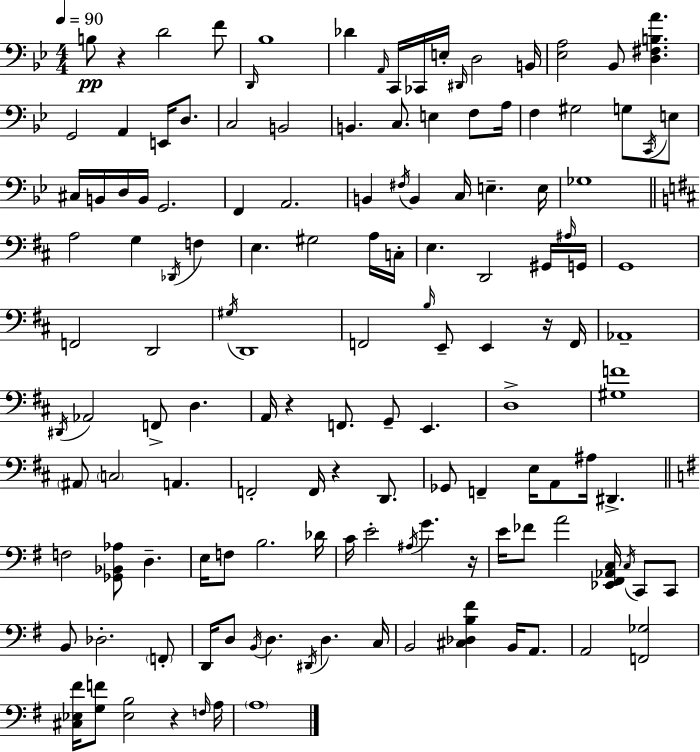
B3/e R/q D4/h F4/e {D2/s} Bb3/w Db4/q {A2/s} C2/s Cb2/s E3/s {D#2/s} D3/h B2/s [Eb3,A3]/h Bb2/e [D3,F#3,B3,A4]/q. G2/h A2/q E2/s D3/e. C3/h B2/h B2/q. C3/e. E3/q F3/e A3/s F3/q G#3/h G3/e {C2/s} E3/e C#3/s B2/s D3/s B2/s G2/h. F2/q A2/h. B2/q {F#3/s} B2/q C3/s E3/q. E3/s Gb3/w A3/h G3/q {Db2/s} F3/q E3/q. G#3/h A3/s C3/s E3/q. D2/h G#2/s {A#3/s} G2/s G2/w F2/h D2/h {G#3/s} D2/w F2/h {B3/s} E2/e E2/q R/s F2/s Ab2/w {D#2/s} Ab2/h F2/e D3/q. A2/s R/q F2/e. G2/e E2/q. D3/w [G#3,F4]/w A#2/e C3/h A2/q. F2/h F2/s R/q D2/e. Gb2/e F2/q E3/s A2/e A#3/s D#2/q. F3/h [Gb2,Bb2,Ab3]/e D3/q. E3/s F3/e B3/h. Db4/s C4/s E4/h {A#3/s} G4/q. R/s E4/s Fb4/e A4/h [Eb2,F#2,Ab2,C3]/s {C3/s} C2/e C2/e B2/e Db3/h. F2/e D2/s D3/e {B2/s} D3/q. {D#2/s} D3/q. C3/s B2/h [C#3,Db3,B3,F#4]/q B2/s A2/e. A2/h [F2,Gb3]/h [C#3,Eb3,F#4]/s [G3,F4]/e [Eb3,B3]/h R/q {F3/s} A3/s A3/w